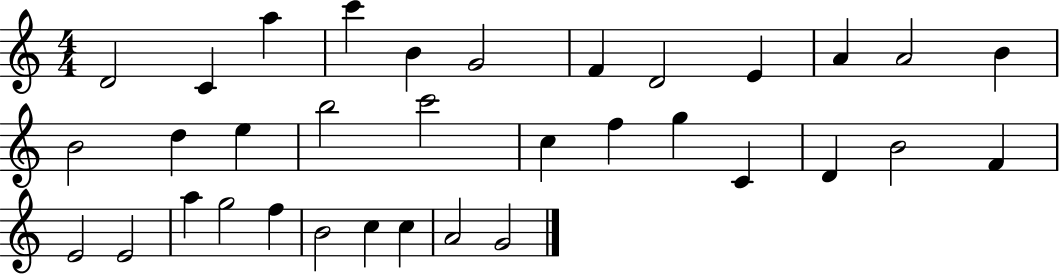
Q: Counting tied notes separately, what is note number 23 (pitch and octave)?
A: B4